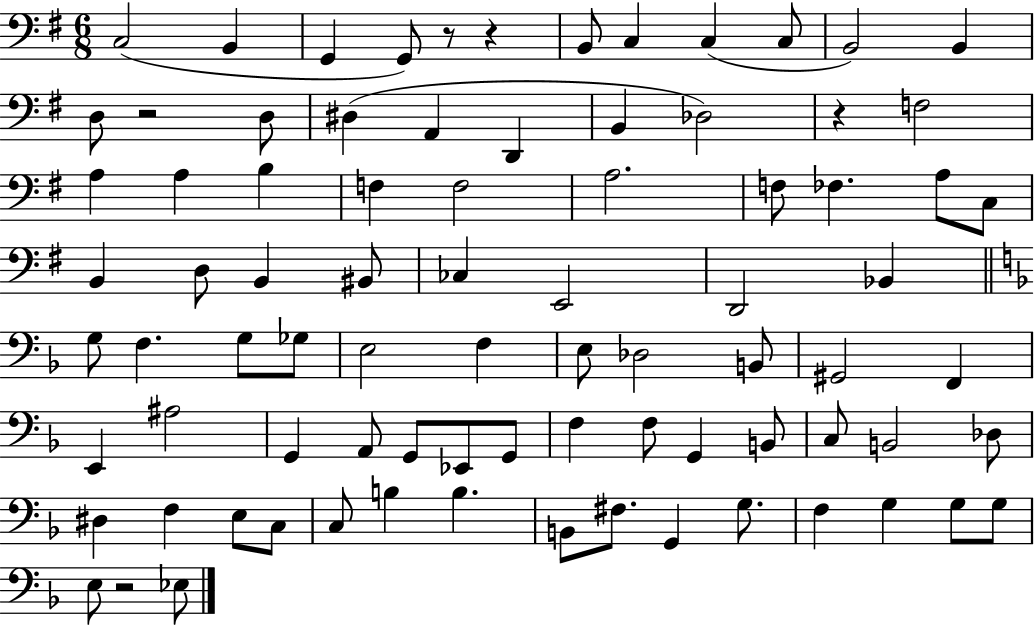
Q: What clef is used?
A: bass